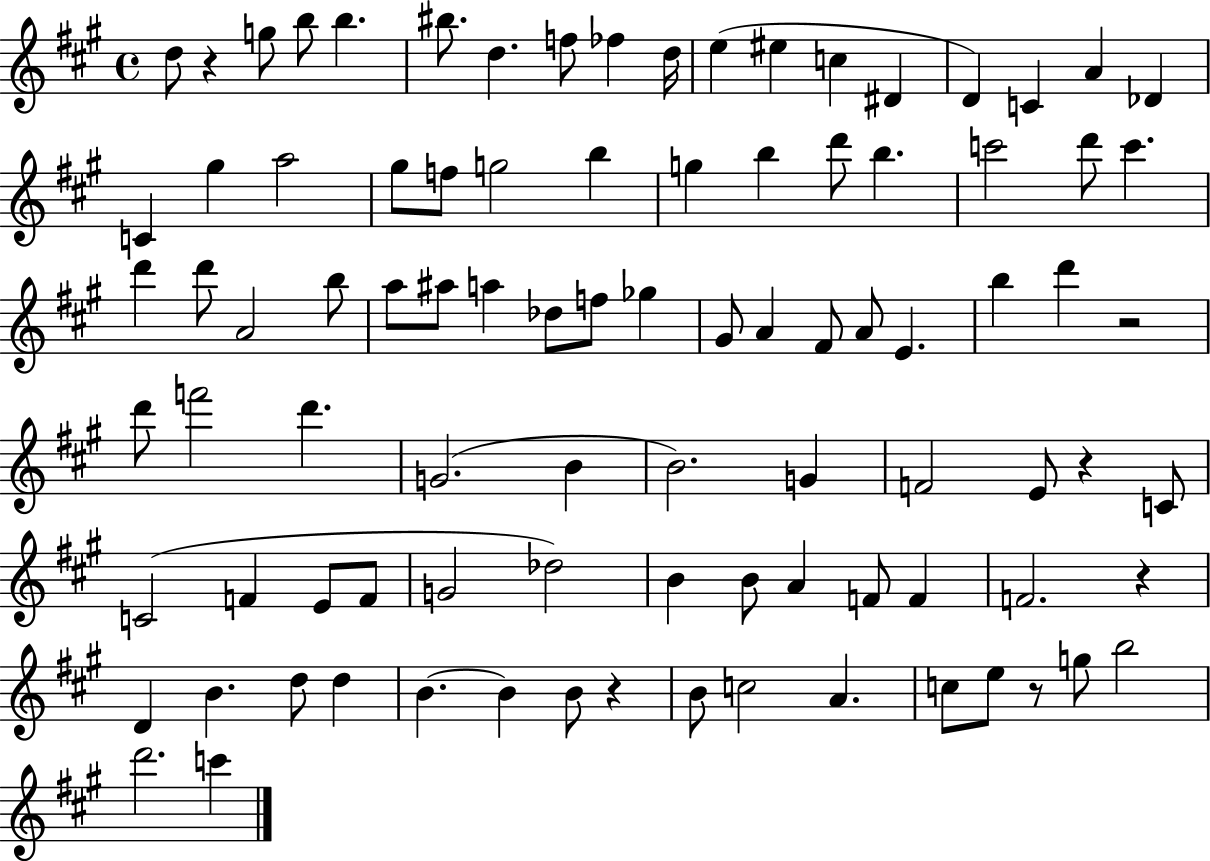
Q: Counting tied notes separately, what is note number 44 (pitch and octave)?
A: F#4